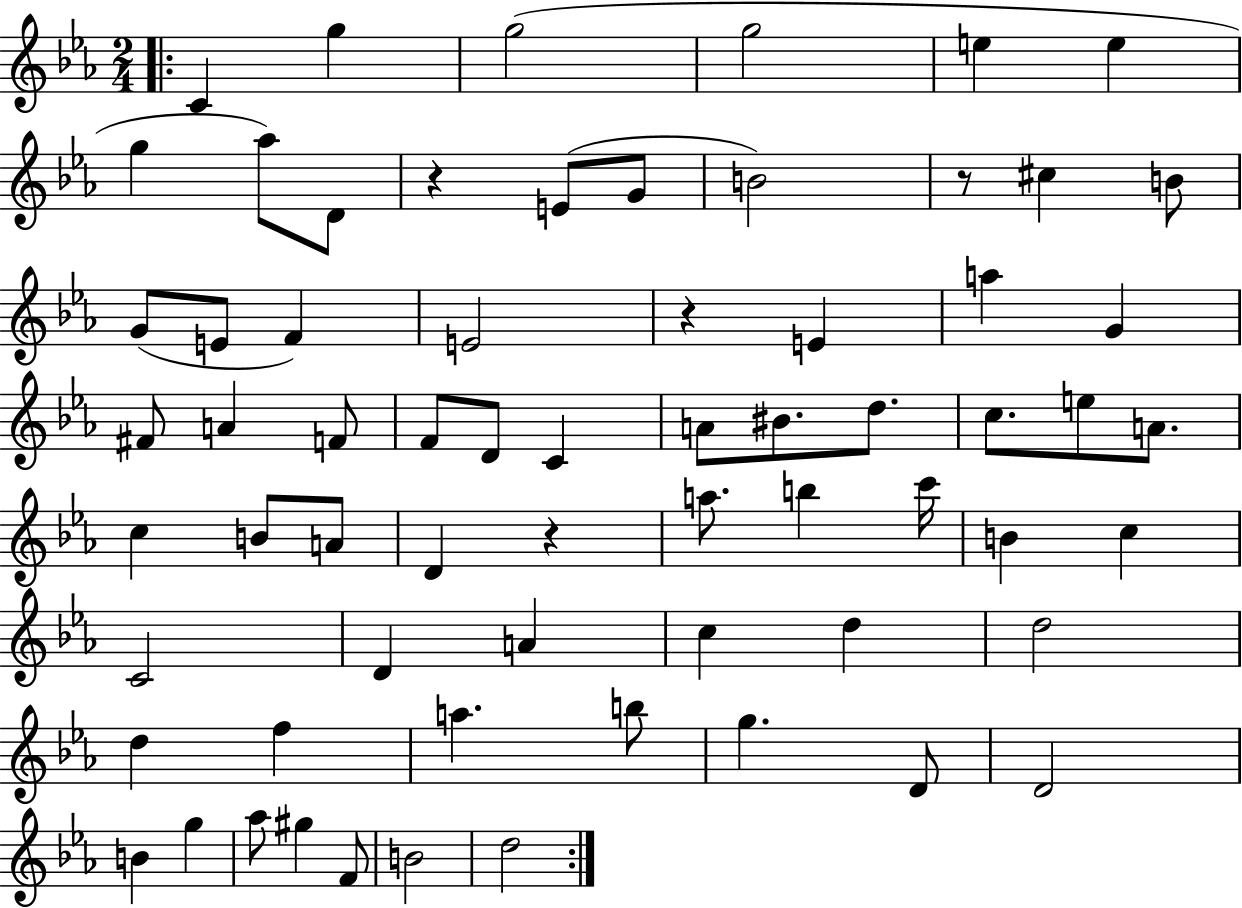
C4/q G5/q G5/h G5/h E5/q E5/q G5/q Ab5/e D4/e R/q E4/e G4/e B4/h R/e C#5/q B4/e G4/e E4/e F4/q E4/h R/q E4/q A5/q G4/q F#4/e A4/q F4/e F4/e D4/e C4/q A4/e B#4/e. D5/e. C5/e. E5/e A4/e. C5/q B4/e A4/e D4/q R/q A5/e. B5/q C6/s B4/q C5/q C4/h D4/q A4/q C5/q D5/q D5/h D5/q F5/q A5/q. B5/e G5/q. D4/e D4/h B4/q G5/q Ab5/e G#5/q F4/e B4/h D5/h